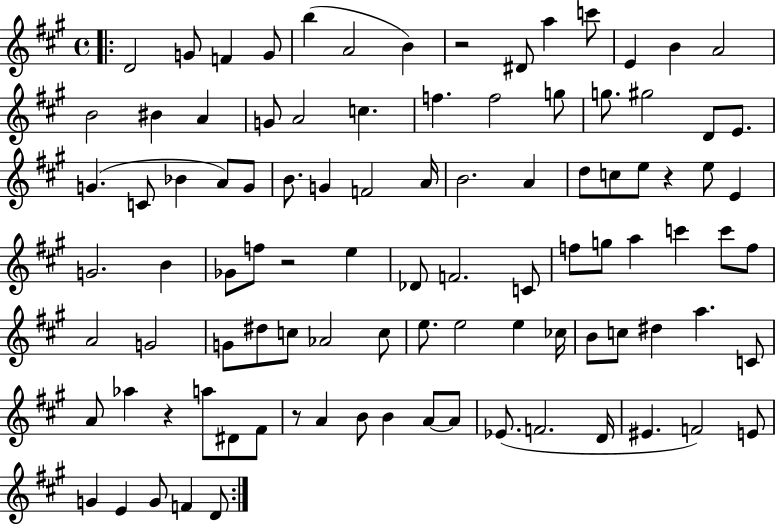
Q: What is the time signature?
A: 4/4